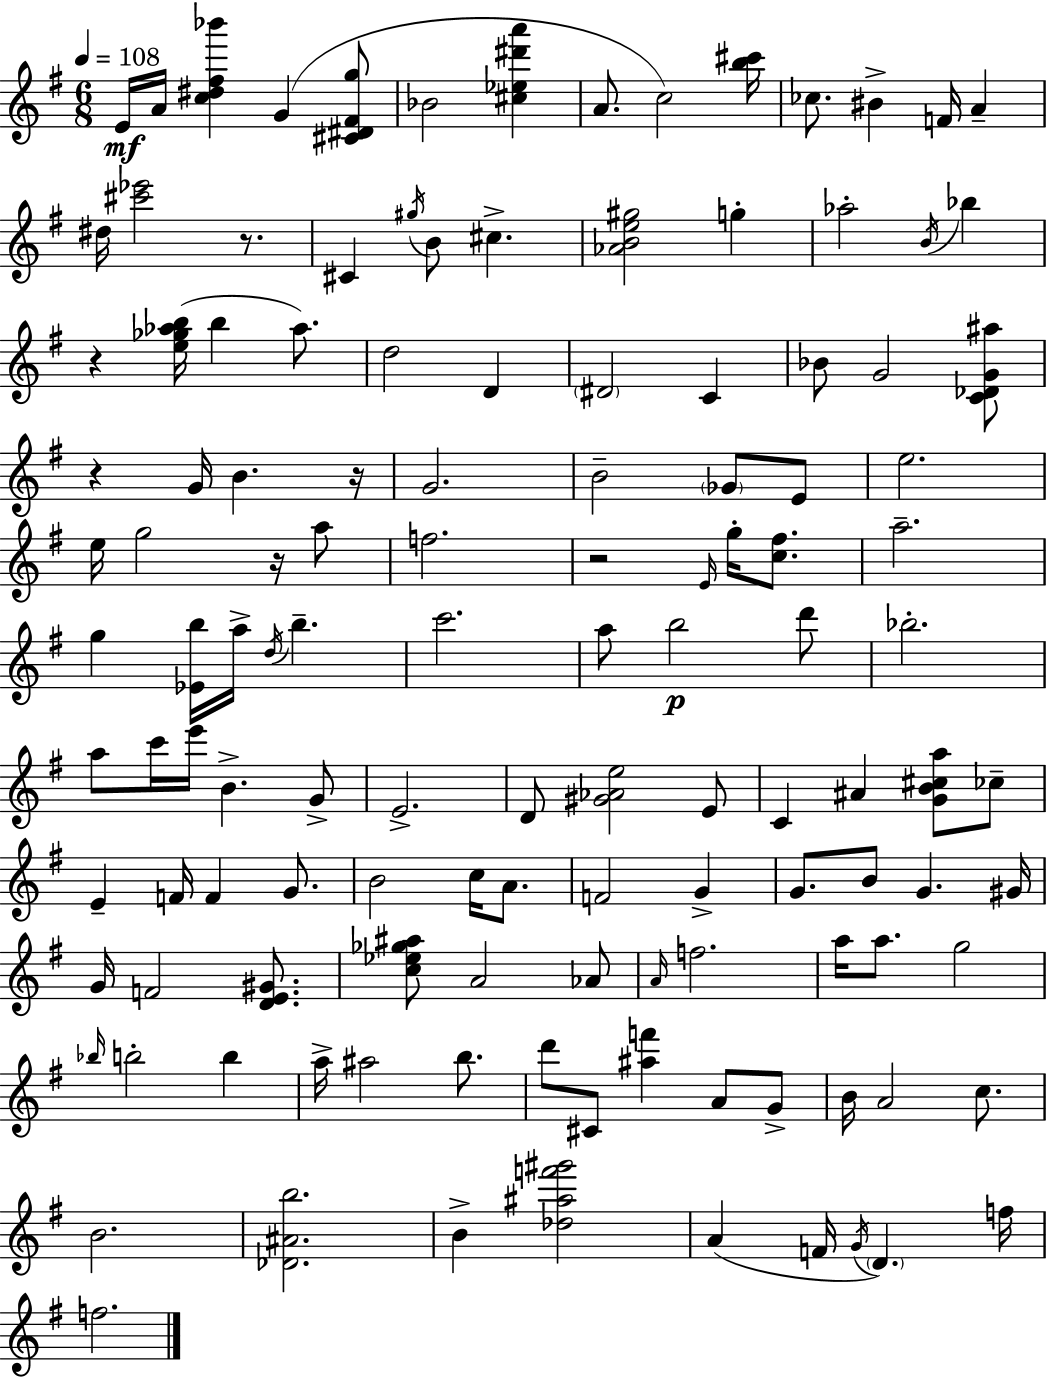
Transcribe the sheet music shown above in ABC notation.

X:1
T:
M:6/8
L:1/8
Q:1/4=108
K:Em
!mf!E/2 A/2 [c^df_b']2 (G2 [^C^DFg] | _B4 [^c_e^d'a']2 | A3/2 c4) [b^c']/2 | _c3/2 !accent!^B2 =F/2 !tenuto!A2 |
^d/2 [^c'_e']4 z3/2 | ^C2 {/^g/2} B !accent!^c3 | [_ABe^g]4 .=g2 | ._a4 {/B/2} _b2 |
z2 ([e_g_ab]/2 b2 _a3/2) | d4 D2 | ^D4 C2 | _B G4 [C_DG^a] |
z2 G/2 B3 z/2 | G6 | !tenuto!B4 _G E | e6 |
e/2 g4 z/2 a | =f6 | z4 {E/2} .g/2 [cf]3/2 | !tenuto!a6 |
g2 [_Eb]/2 !accent!a/2 {/d/2} !tenuto!b3 | c'6 | a !p!b4 d' | ._b6 |
a c'/2 e'/2 !accent!B3 !accent!G | !accent!E6 | D [^G_Ae]4 E | C2 ^A2 [GB^c=a] !tenuto!_c |
!tenuto!E2 =F/2 =F2 G3/2 | B4 c/2 A3/2 | =F4 !accent!G2 | G3/2 B G3 ^G/2 |
G/2 =F4 [DE^G]3/2 | [c_e_g^a] =A4 _A | {A/2} =f6 | a/2 a3/2 g4 |
{_b/2} .=b4 =b2 | !accent!a/2 ^a4 b3/2 | d' ^C [^a=f']2 =A !accent!G | B/2 A4 c3/2 |
B6 | [_D^Ab]6 | !accent!B2 [_d^a=f'^g']4 | (A2 =F/2 {/G/2} D3) =f/2 |
=f6 |]